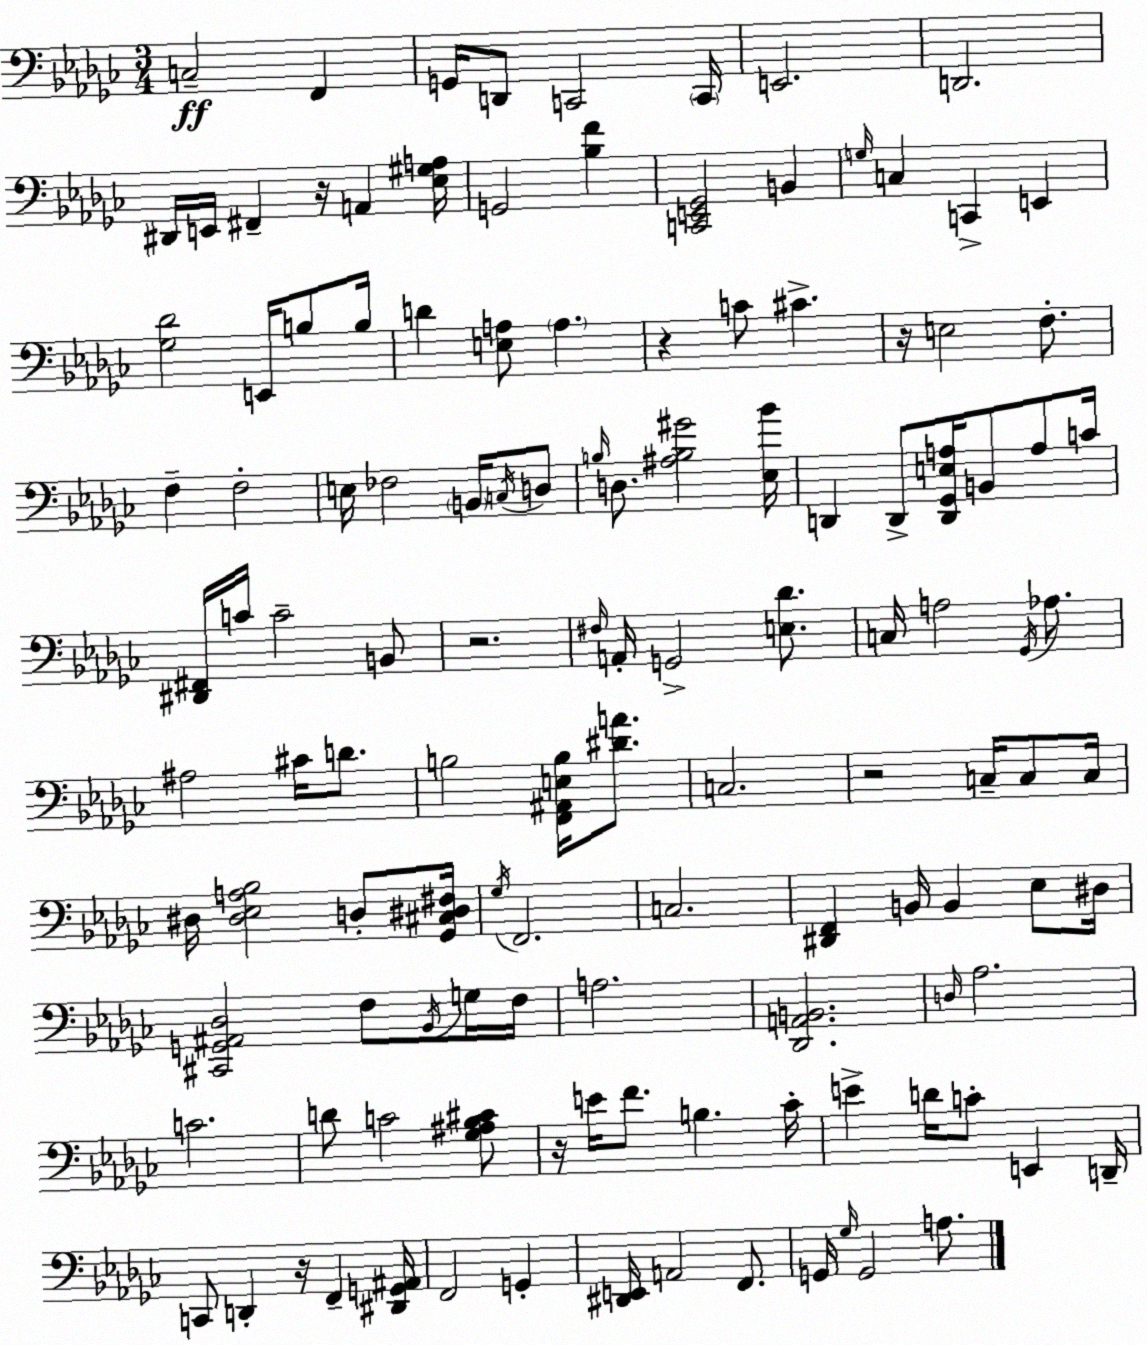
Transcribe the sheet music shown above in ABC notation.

X:1
T:
M:3/4
L:1/8
K:Ebm clef=bass
!ff!!tenuto!=C,4 F,,2 | =G,,/2 =D,, =C,,4 =C,,/2 | =E,,6 | =D,,6 |
^D,,/2 =E,,/2 !tenuto!^F,,2 z/2 =A,,2 [_E,^G,=A,]/2 | =G,,4 [B,F]2 | [=C,,=E,,G,,]4 =B,,2 | {=G,/2} =C,2 !accent!=C,,2 =E,,2 |
[G,D]4 =E,,/2 =B, =B,/2 | =D2 [=E,=A,] =A,3 | z2 =C !accent!^C3 | z/2 =E,4 .F,3/2 |
!tenuto!F,2 .F,4 | =E,/2 _F,4 =B,,/2 {/=C,/2} =D, | {=B,/2} =D,3/2 [^A,=B,^G]4 [E,_B]/2 | =D,,2 !accent!=D,, [=D,,G,,=E,=A,]/2 =B,, =A, =C/2 |
[^D,,^F,,]/2 =C/2 !tenuto!=C4 =B,, | z6 | {^F,/2} .=A,,/2 !accent!=G,,4 [=E,D]3/2 | =C,/2 =A,4 {/G,,/2} _A,3/2 |
^A,4 ^C/2 =D3/2 | =B,4 [F,,^A,,=E,=B,]/2 [^D=A]3/2 | =C,6 | z4 !tenuto!=C,/2 =C, =C,/2 |
^D,/2 [^D,E,=A,B,]4 .=D, [G,,^C,^D,^F,]/2 | {/G,/2} F,,6 | =C,6 | [^D,,F,,]2 =B,,/2 =B,,2 E, ^D,/2 |
[^C,,=G,,^A,,D,]4 F, {/B,,/2} =G,/2 F,/2 | =A,6 | [D,,=A,,=B,,]6 | {=D,/2} A,6 |
=C6 | =D =C4 [G,^A,B,^C] | z/2 =E/2 F3/2 =B,3 .C/2 | !accent!=E2 =D/2 .=C =E,,2 !tenuto!=D,,/2 |
=C,, .=D,,2 z/2 !tenuto!F,,2 [^D,,=G,,^A,,]/2 | F,,4 .=G,,2 | [^D,,=E,,]/2 =A,,4 F,,3/2 | =G,,/2 {_G,/2} =G,,4 =A,3/2 |]